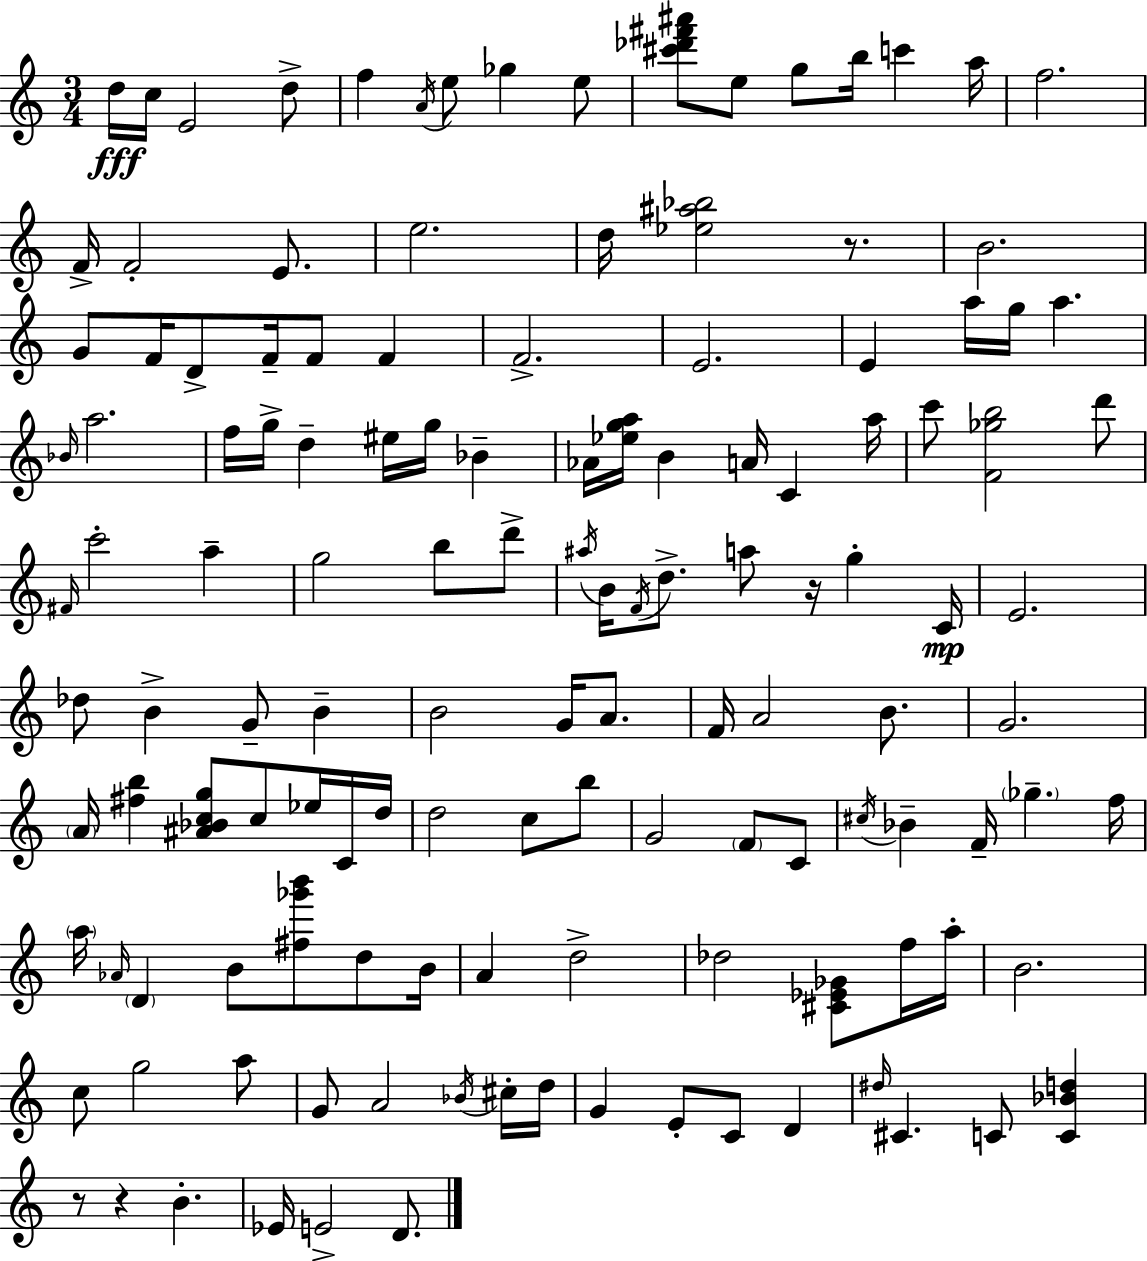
X:1
T:
M:3/4
L:1/8
K:Am
!fff!d/2 c/2 E4 !accent!d | f2 {/A/2} e _g2 e | [^c'_d'^f'^a'] e g b/2 =c'2 =a/2 | f6 |
!accent!F/2 .F4 E3/2 | e6 | d/2 [_e^a_b]4 z3/2 | B6 |
G F/2 !accent!D !tenuto!F/2 F F2 | !accent!F6 | E6 | E2 a/2 g/2 a3 |
{_B/2} a6 | f/2 !accent!g/2 !tenuto!d2 ^e/2 g/2 !tenuto!_B2 | _A/2 [_eg=a]/2 B2 =A/2 C2 =a/2 | c' [F_gb]4 d' |
{^F/2} .c'4 !tenuto!a2 | g4 b !accent!d' | {/^a/2} B/2 {/F/2} !accent!d3/2 =a z/2 .g2 !mp!C/2 | E6 |
_d !accent!B2 !tenuto!G !tenuto!B2 | B4 G/2 A3/2 | F/2 A4 B3/2 | G6 |
A/2 [^fb]2 [^A_Bcg] c _e/2 C/2 d/2 | d4 c b | G4 F C | {/^c/2} !tenuto!_B2 !tenuto!F/2 !tenuto!_g3 f/2 |
a/2 {_A/2} D2 B [^f_g'b'] d B/2 | A2 !accent!d4 | _d4 [^C_E_G] f/2 .a/2 | B6 |
c g4 a | G A4 {/_B/2} .^c/2 d/2 | G2 .E C D2 | {^d/2} ^C3 =C [=C_B=d]2 |
z z2 .B3 | _E/2 !accent!=E4 D3/2 |]